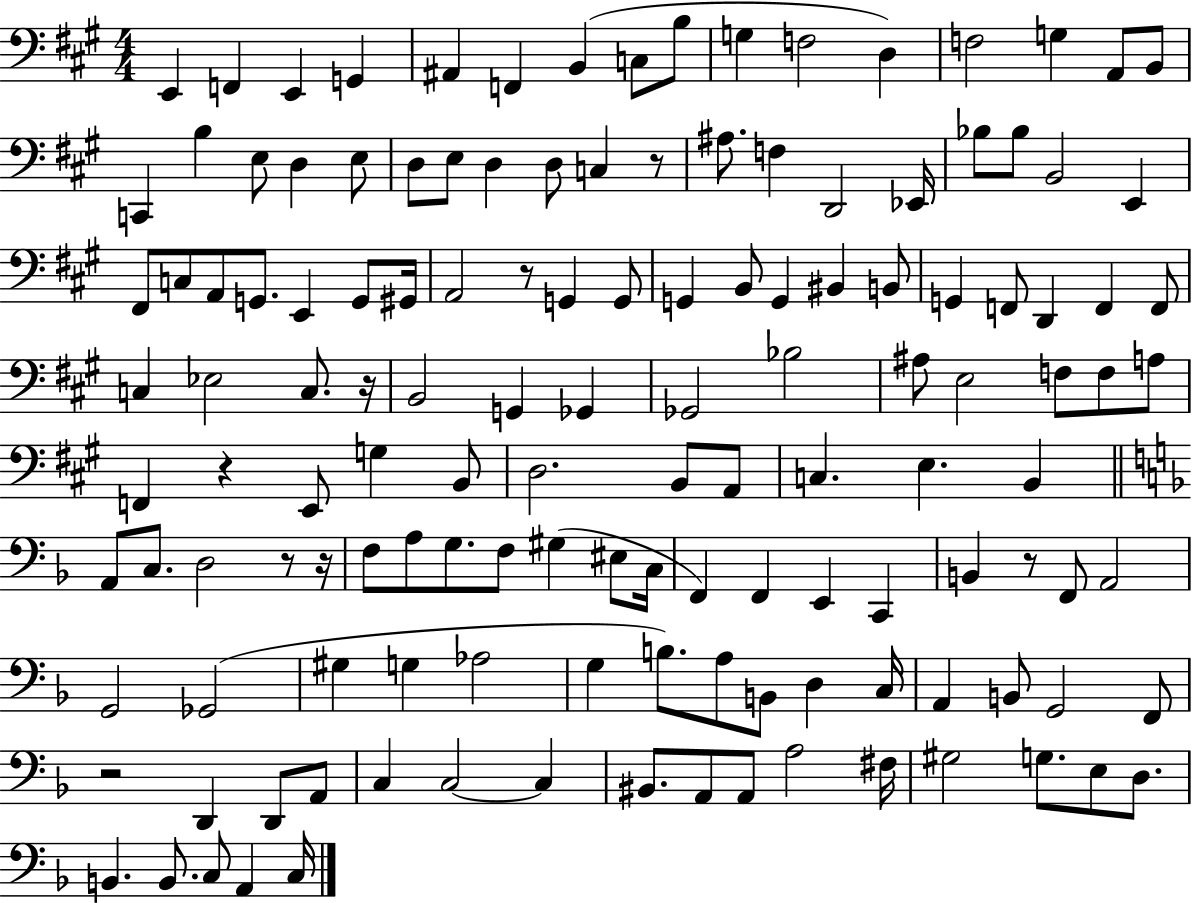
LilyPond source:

{
  \clef bass
  \numericTimeSignature
  \time 4/4
  \key a \major
  e,4 f,4 e,4 g,4 | ais,4 f,4 b,4( c8 b8 | g4 f2 d4) | f2 g4 a,8 b,8 | \break c,4 b4 e8 d4 e8 | d8 e8 d4 d8 c4 r8 | ais8. f4 d,2 ees,16 | bes8 bes8 b,2 e,4 | \break fis,8 c8 a,8 g,8. e,4 g,8 gis,16 | a,2 r8 g,4 g,8 | g,4 b,8 g,4 bis,4 b,8 | g,4 f,8 d,4 f,4 f,8 | \break c4 ees2 c8. r16 | b,2 g,4 ges,4 | ges,2 bes2 | ais8 e2 f8 f8 a8 | \break f,4 r4 e,8 g4 b,8 | d2. b,8 a,8 | c4. e4. b,4 | \bar "||" \break \key d \minor a,8 c8. d2 r8 r16 | f8 a8 g8. f8 gis4( eis8 c16 | f,4) f,4 e,4 c,4 | b,4 r8 f,8 a,2 | \break g,2 ges,2( | gis4 g4 aes2 | g4 b8.) a8 b,8 d4 c16 | a,4 b,8 g,2 f,8 | \break r2 d,4 d,8 a,8 | c4 c2~ c4 | bis,8. a,8 a,8 a2 fis16 | gis2 g8. e8 d8. | \break b,4. b,8. c8 a,4 c16 | \bar "|."
}